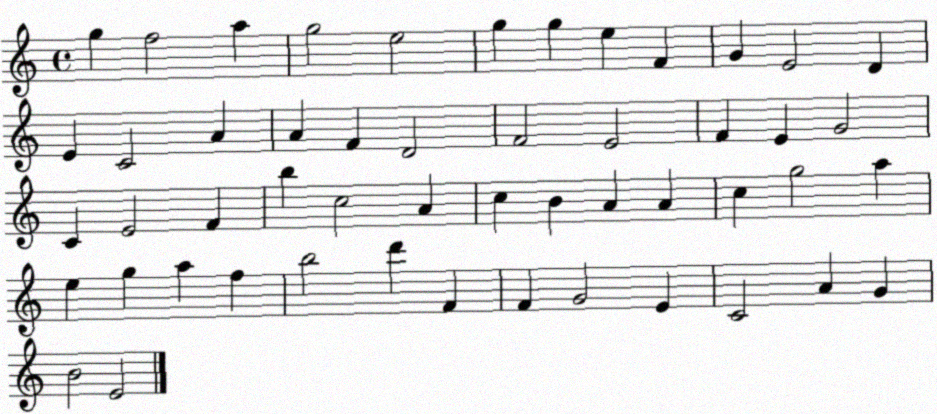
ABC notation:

X:1
T:
M:C
L:1/8
K:C
g2 f4 a2 | g4 e4 | g2 g2 e2 F2 | G2 E4 D2 |
E2 C4 A2 | A2 F2 D4 | F4 E4 | F2 E2 G4 |
C2 E4 F2 | b2 c4 A2 | c2 B2 A2 A2 | c2 g4 a2 |
e2 g2 a2 f2 | b4 d'2 F2 | F2 G4 E2 | C4 A2 G2 |
B4 E4 |]